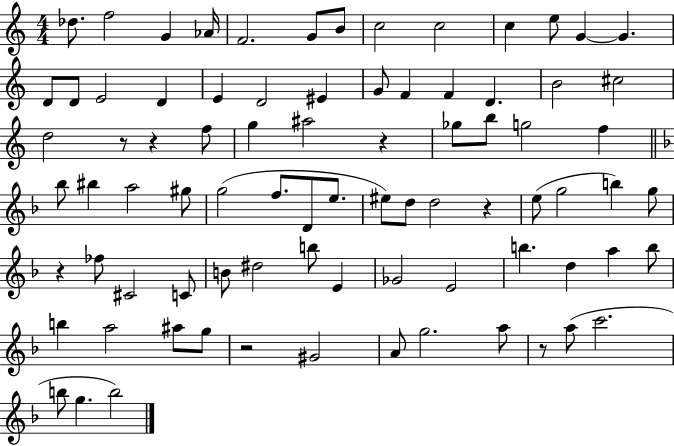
X:1
T:
M:4/4
L:1/8
K:C
_d3/2 f4 G2 _A/2 | F6 G B | c4 c4 | c2 e G2- G3 |
D D E4 D2 | E2 D4 ^E2 | G F2 F2 D3 | B4 ^c4 |
d4 z z2 f | g2 ^a4 z2 | _g b =g4 f2 ||
K:Dm
b ^b2 a4 ^g | (g4 f3/2 D e3/2 | ^e) d d4 z2 | (e g4 =b2) g |
z2 _f ^C4 =C | =B ^d4 =b E2 | _G4 E4 | =b3 d2 a2 =b |
=b2 a4 ^a g | z4 ^G4 | A g6 a | z (a c'6 |
=b g3 =b4) |]